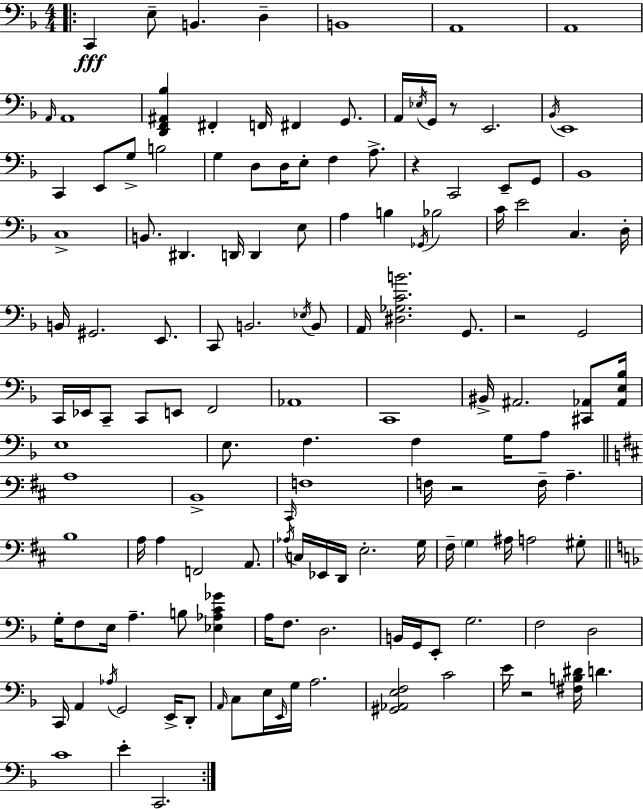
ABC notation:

X:1
T:
M:4/4
L:1/8
K:F clef=bass
|: !fff!C,,2 !tenuto!E, =B,,3 !tenuto!D,2 | =B,,8 | A,,8 | A,,8 |
{A,,/2} A,,8 | [D,,F,,^A,,B,]2 .^F,,2 =F,,/2 ^F,,2 G,,3/2 | A,,/2 {/_E,/2} G,,/2 z =E,,6 | {/B,,/2} E,,8 |
C,,2 E,, !accent!G, =B,4 | G,2 D, D,/2 .E, F,2 !accent!A,3/2 | z2 C,,4 !tenuto!E,, G,, | B,,8 |
!accent!C,8 | =B,,3/2 ^D,,3 =D,,/2 =D,,2 E, | A,2 =B,2 {/_G,,/2} _B,4 | C/2 E4 C,3 .D,/2 |
=B,,/2 ^G,,6 E,,3/2 | C,, =B,,6 {/_E,/2} =B,, | A,,/2 [^D,_G,C=B]6 =G,,3/2 | z4 G,,4 |
C,,/2 _E,,/2 !tenuto!C,, C,, =E,, F,,4 | _A,,8 | C,,8 | !accent!^B,,/2 ^A,,6 [^C,,_A,,] [_A,,E,_B,]/2 |
E,8 | E,3/2 F,3 F,2 G,/2 A, ||
K:D clef=bass
A,8 | !accent!B,,8 | {C,,/2} =F,8 | =F,/2 z4 !tenuto!=F,/2 !tenuto!A,3 |
B,8 | A,/2 A,2 =F,,4 A,,3/2 | {/_A,/2} =C,/2 _E,,/2 D,,/2 .=E,6 G,/2 | !tenuto!F,/2 G,2 ^A,/2 =A,4 .^G, ||
K:Dm clef=bass
.G,/2 F, E,/2 !tenuto!A,3 =B, [_E,_A,C_G]2 | A,/2 F,3/2 D,6 | =B,,/2 G,,/2 .E,, G,6 | F,4 D,4 |
C,,/2 A,,2 {/_A,/2} G,,4 !accent!E,,/2 .D,, | {A,,/2} C, E,/2 {E,,/2} G,/2 A,6 | [^G,,_A,,E,F,]4 C4 | E/2 z4 [^F,=B,^D]/2 =D3 |
C8 | .E2 C,,6 :|